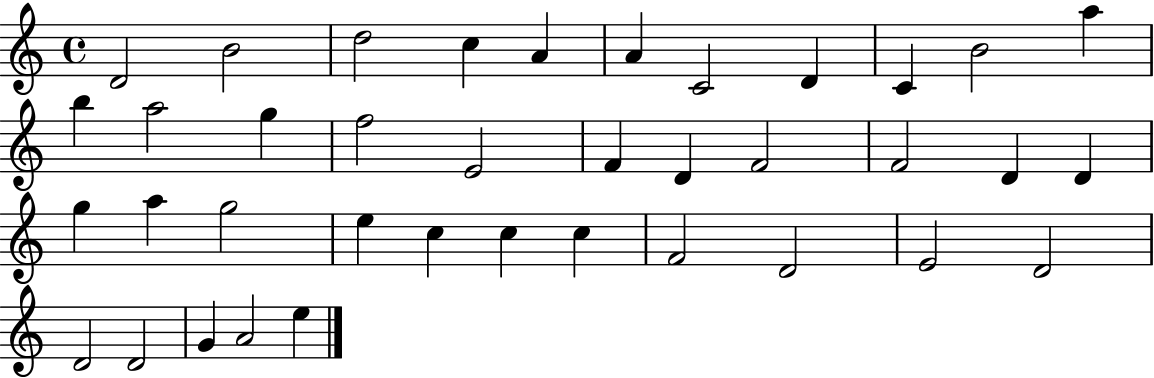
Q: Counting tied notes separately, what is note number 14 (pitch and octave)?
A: G5